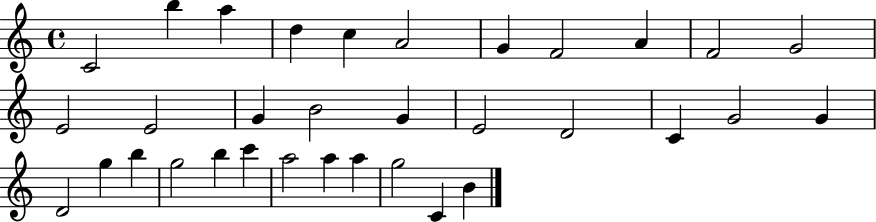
C4/h B5/q A5/q D5/q C5/q A4/h G4/q F4/h A4/q F4/h G4/h E4/h E4/h G4/q B4/h G4/q E4/h D4/h C4/q G4/h G4/q D4/h G5/q B5/q G5/h B5/q C6/q A5/h A5/q A5/q G5/h C4/q B4/q